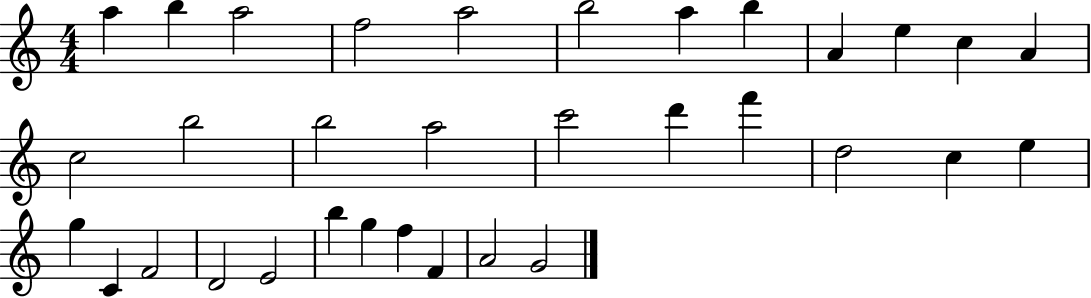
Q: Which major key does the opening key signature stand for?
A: C major